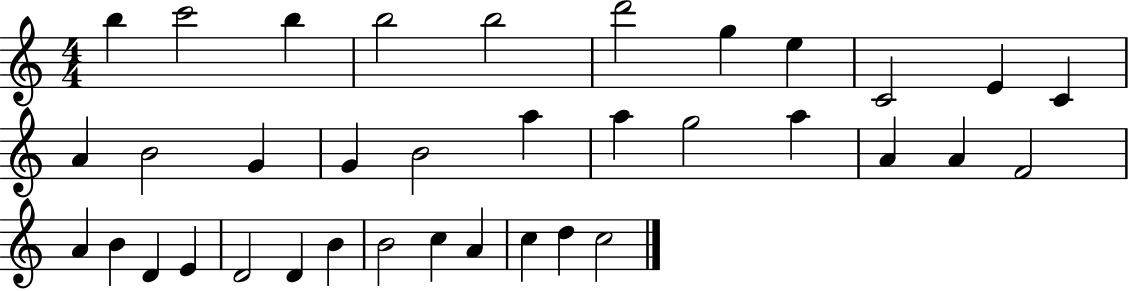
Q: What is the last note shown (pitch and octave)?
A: C5